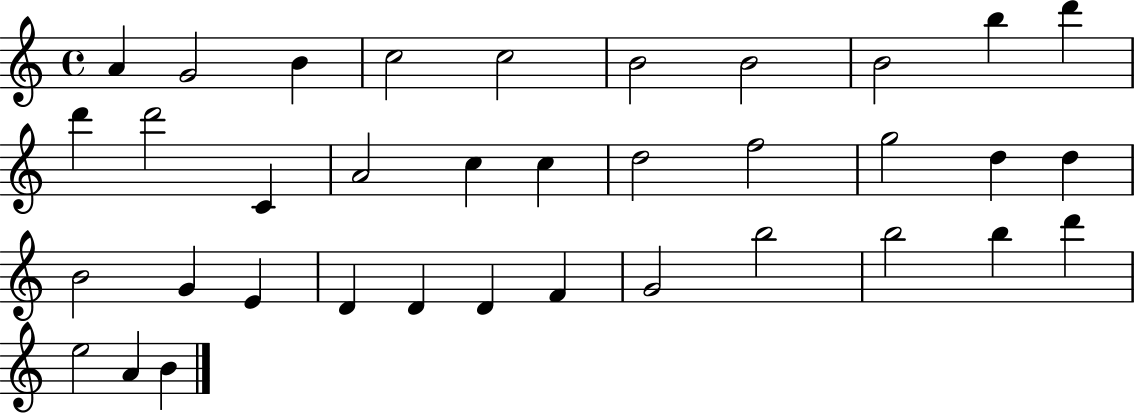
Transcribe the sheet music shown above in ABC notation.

X:1
T:
M:C
L:1/8
K:C
A2 G4 B2 | c4 c4 | B4 B4 | B4 b2 d'2 |
d'2 d'4 C2 | A4 c2 c2 | d4 f4 | g4 d2 d2 |
B4 G2 E2 | D2 D2 D2 F2 | G4 b4 | b4 b2 d'2 |
e4 A2 B2 |]